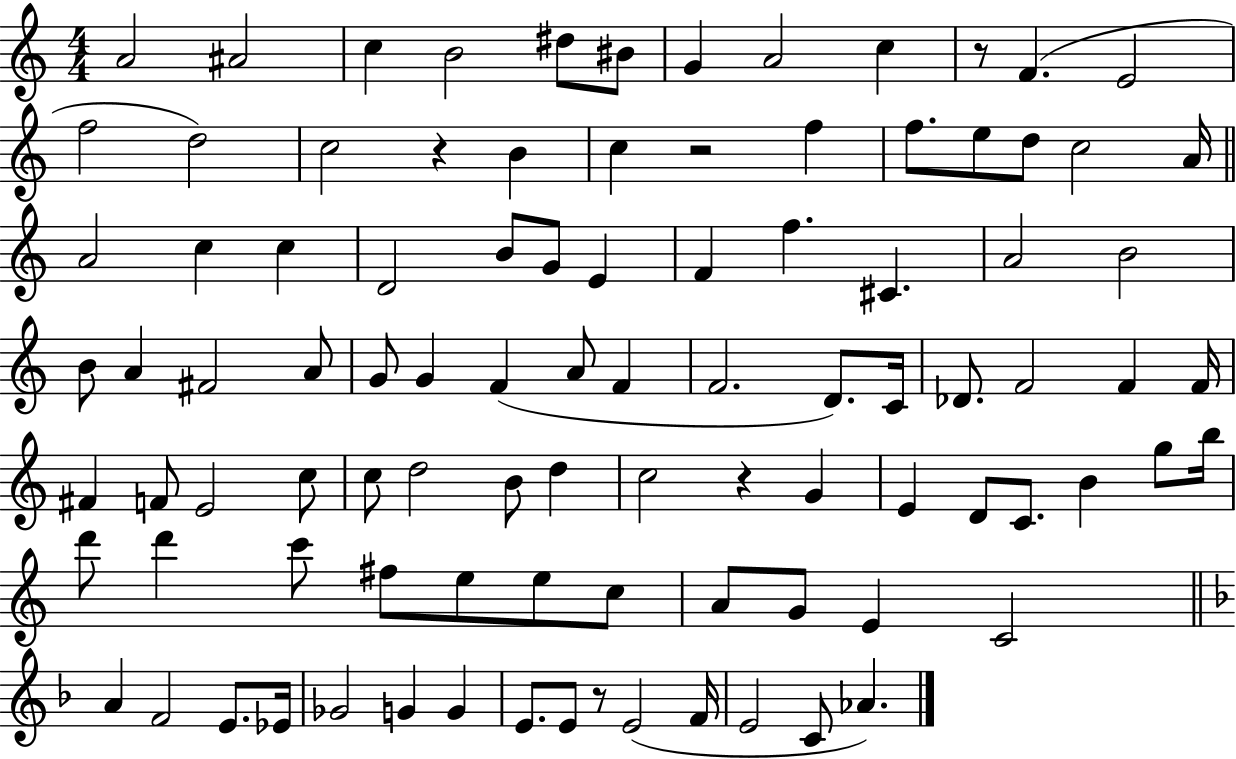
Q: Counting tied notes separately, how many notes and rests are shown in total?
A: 96